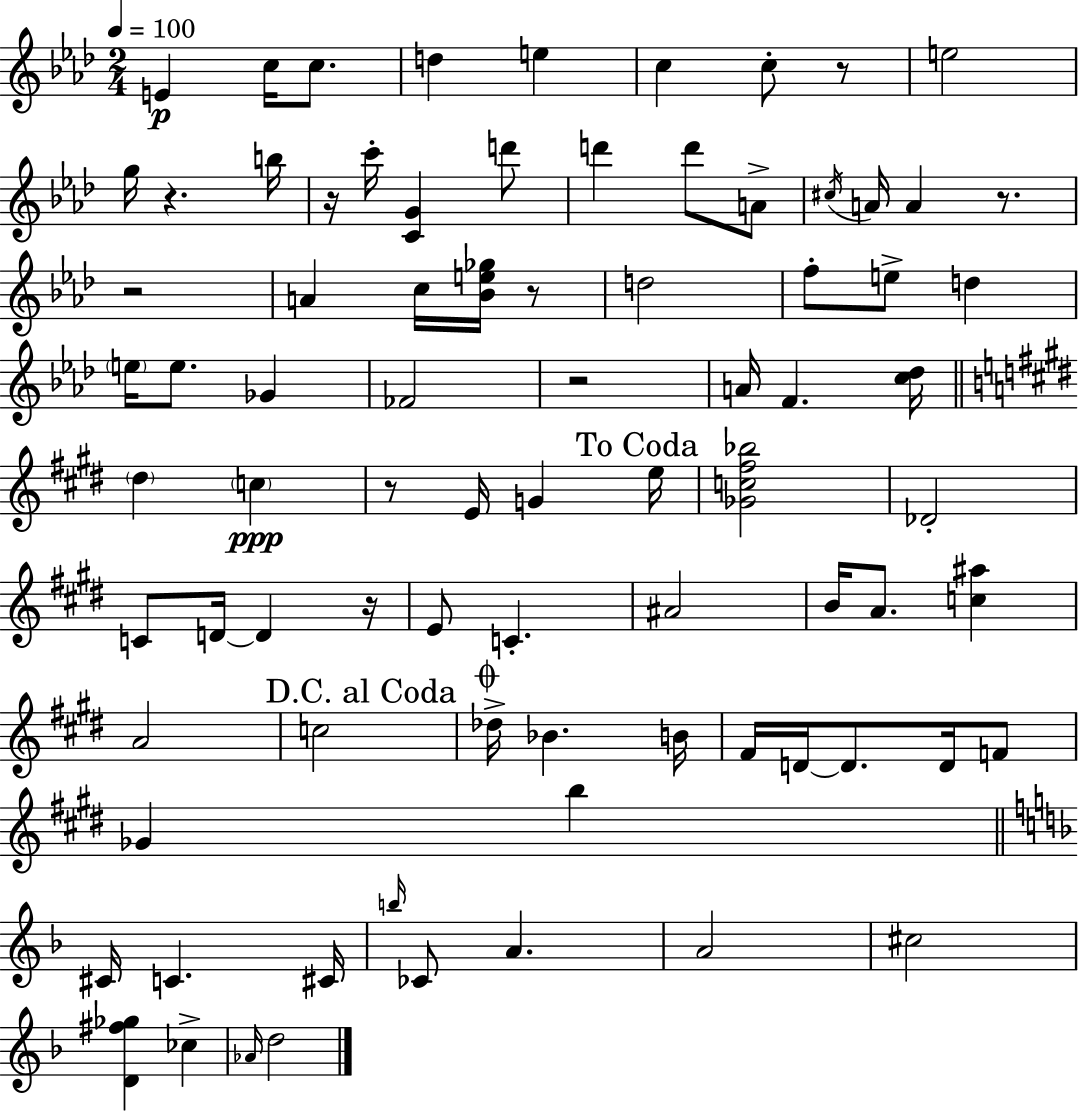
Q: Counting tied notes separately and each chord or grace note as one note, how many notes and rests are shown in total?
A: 82